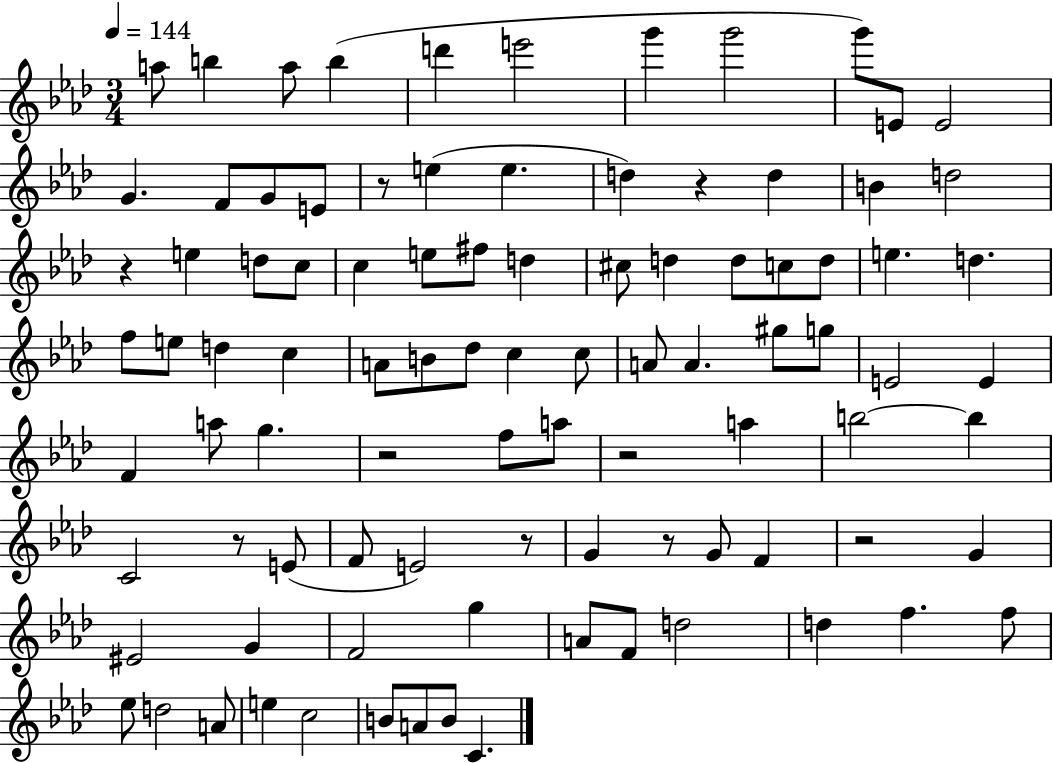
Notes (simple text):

A5/e B5/q A5/e B5/q D6/q E6/h G6/q G6/h G6/e E4/e E4/h G4/q. F4/e G4/e E4/e R/e E5/q E5/q. D5/q R/q D5/q B4/q D5/h R/q E5/q D5/e C5/e C5/q E5/e F#5/e D5/q C#5/e D5/q D5/e C5/e D5/e E5/q. D5/q. F5/e E5/e D5/q C5/q A4/e B4/e Db5/e C5/q C5/e A4/e A4/q. G#5/e G5/e E4/h E4/q F4/q A5/e G5/q. R/h F5/e A5/e R/h A5/q B5/h B5/q C4/h R/e E4/e F4/e E4/h R/e G4/q R/e G4/e F4/q R/h G4/q E#4/h G4/q F4/h G5/q A4/e F4/e D5/h D5/q F5/q. F5/e Eb5/e D5/h A4/e E5/q C5/h B4/e A4/e B4/e C4/q.